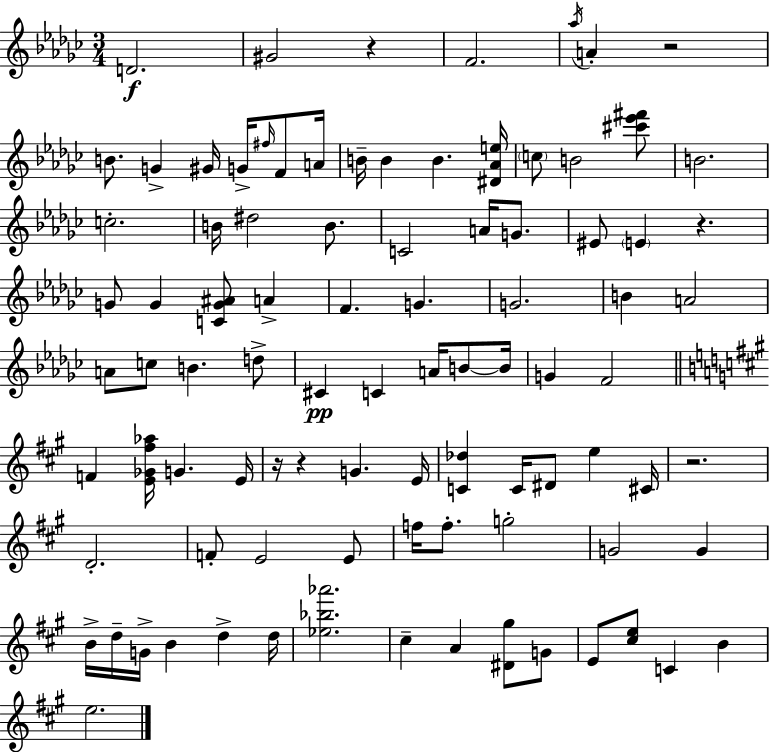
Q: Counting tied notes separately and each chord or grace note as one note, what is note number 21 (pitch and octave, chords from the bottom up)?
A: C5